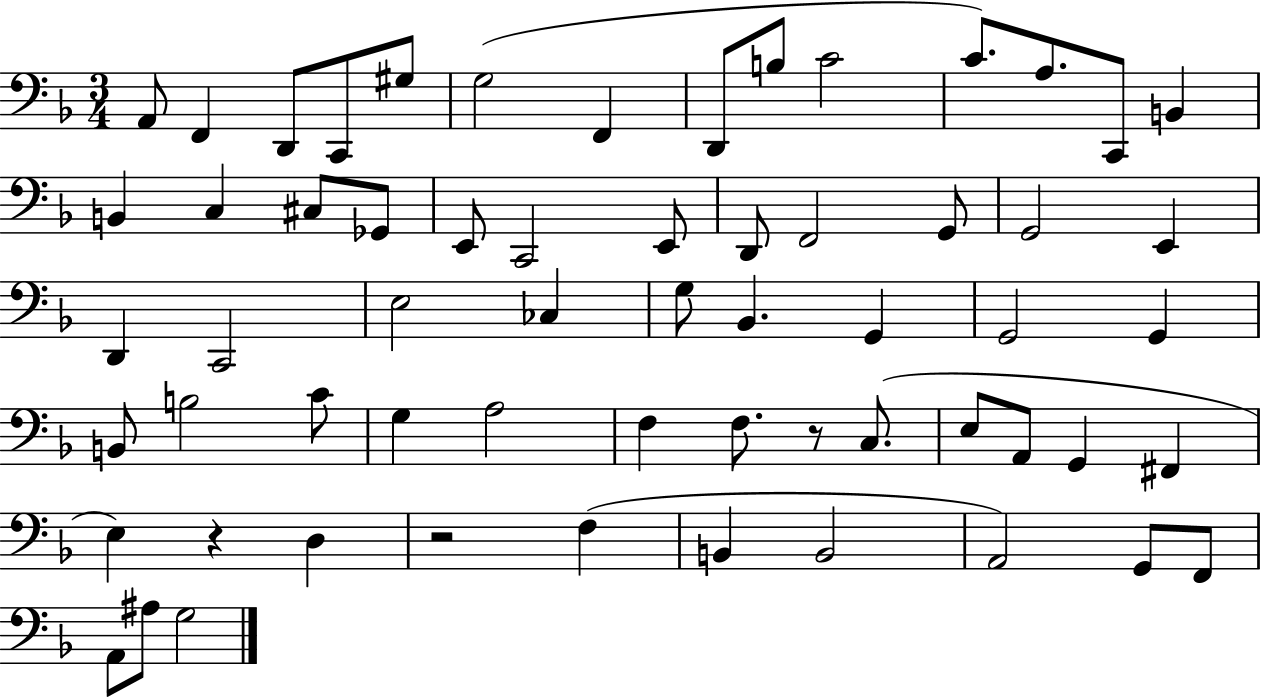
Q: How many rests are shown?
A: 3